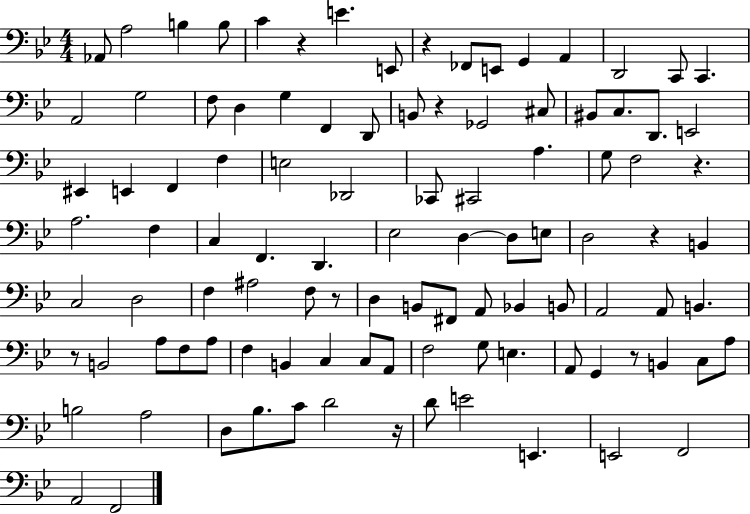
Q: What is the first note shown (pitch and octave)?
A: Ab2